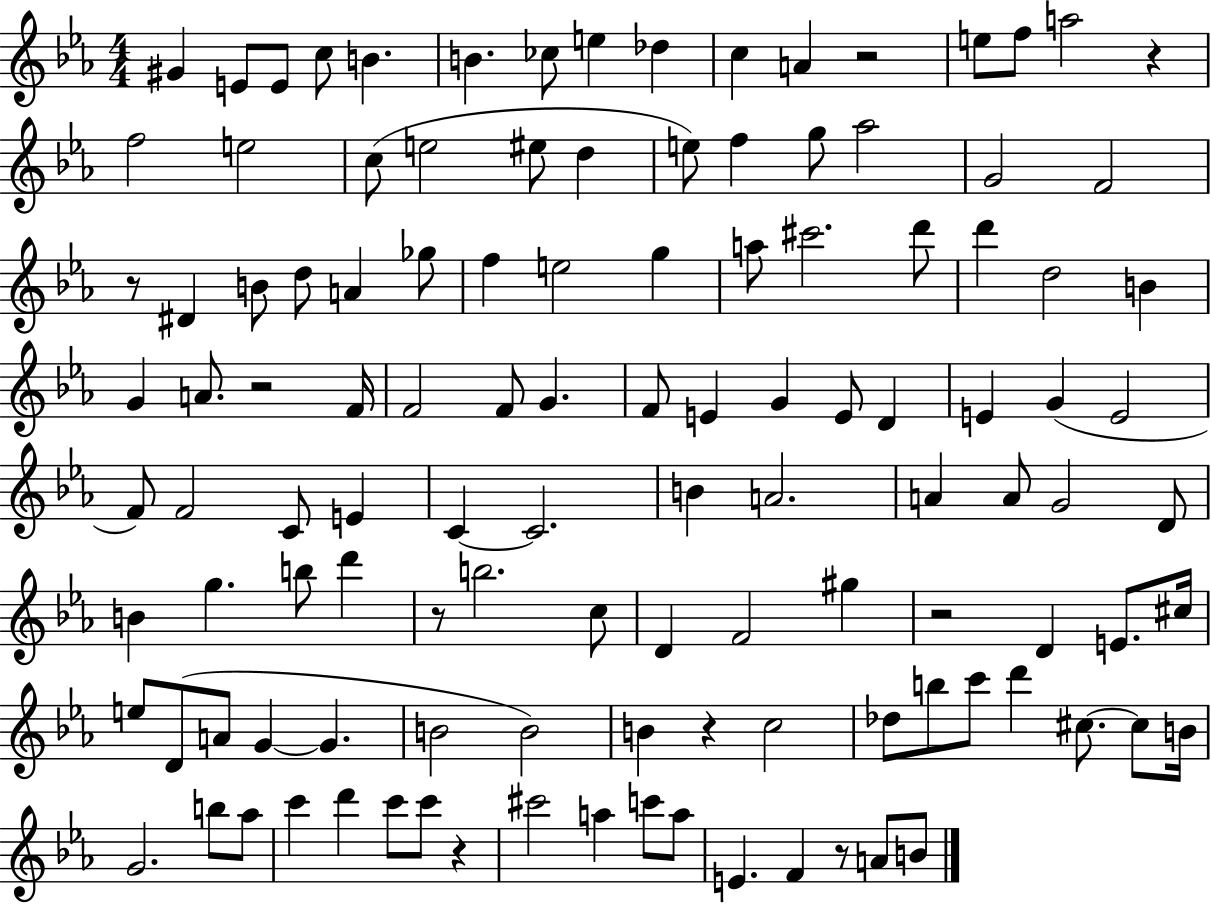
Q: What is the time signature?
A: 4/4